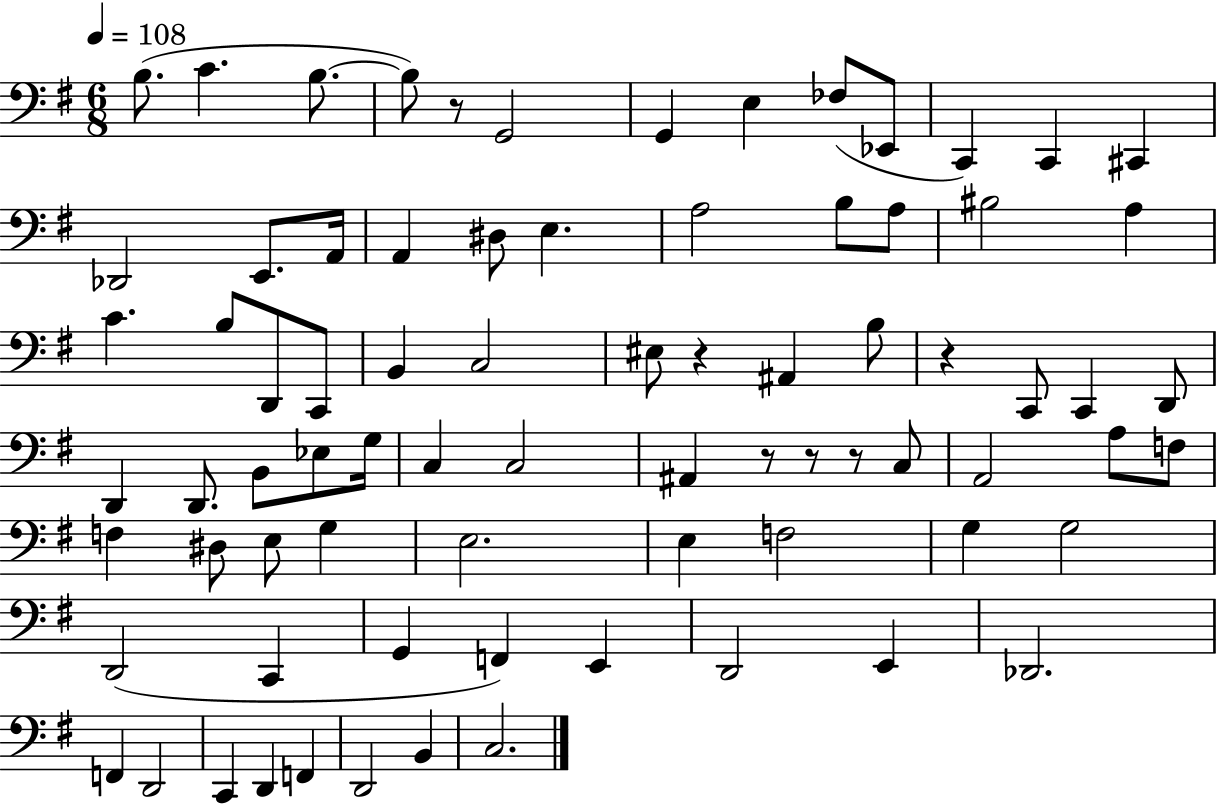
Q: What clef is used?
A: bass